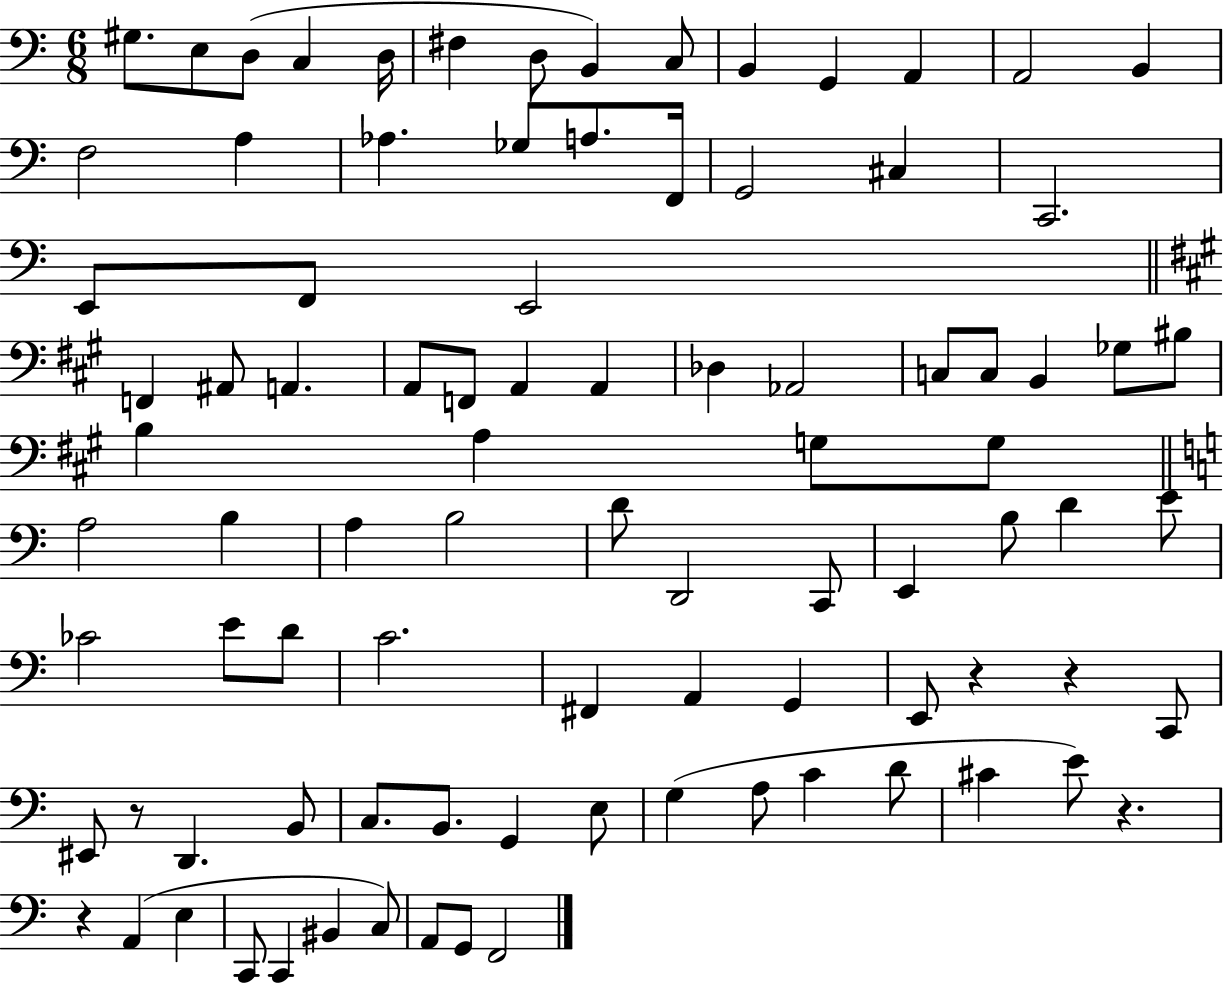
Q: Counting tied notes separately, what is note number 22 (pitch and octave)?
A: C#3